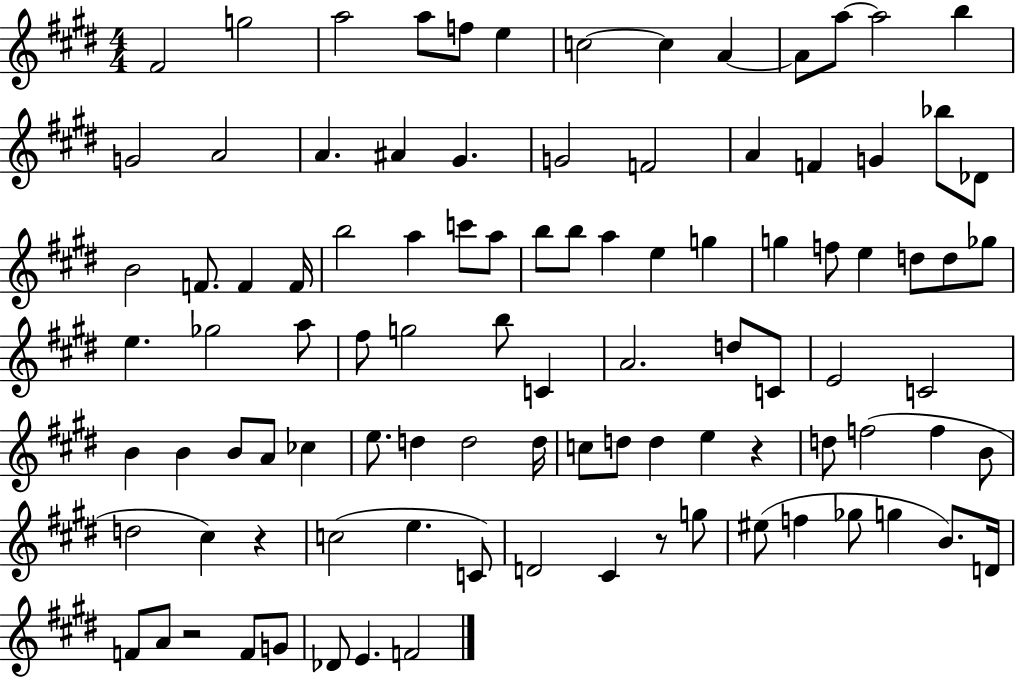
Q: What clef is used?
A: treble